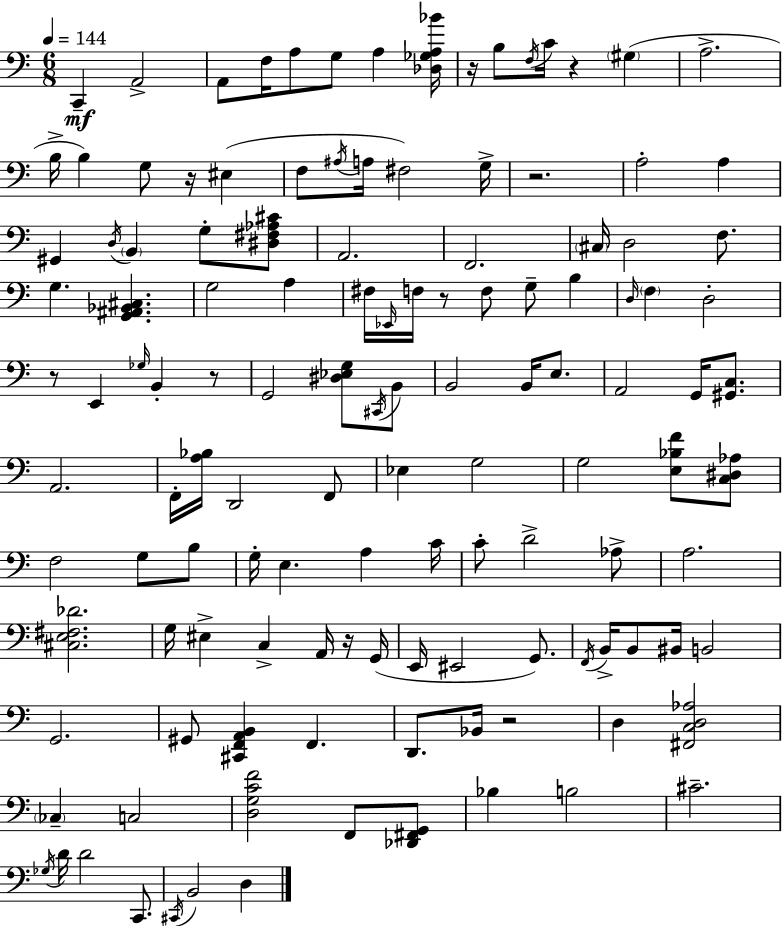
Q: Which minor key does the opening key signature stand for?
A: A minor